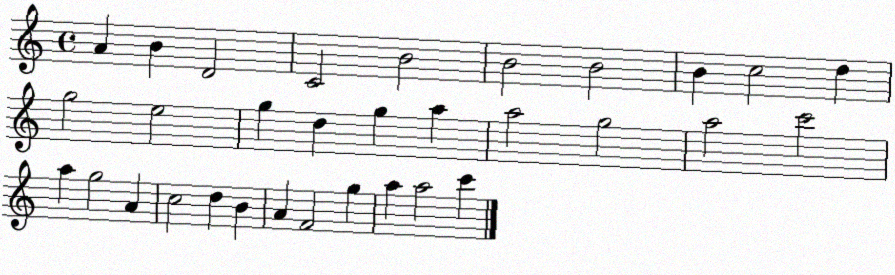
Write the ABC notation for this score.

X:1
T:
M:C
L:1/8
K:C
A2 B2 D4 | C4 B4 | B4 B4 | B2 c4 d2 |
g4 e4 | g2 d2 g2 a2 | a4 g4 | a4 c'4 |
a2 g4 A2 | c4 d2 B2 | A2 F4 g2 | a2 a4 c'2 |]